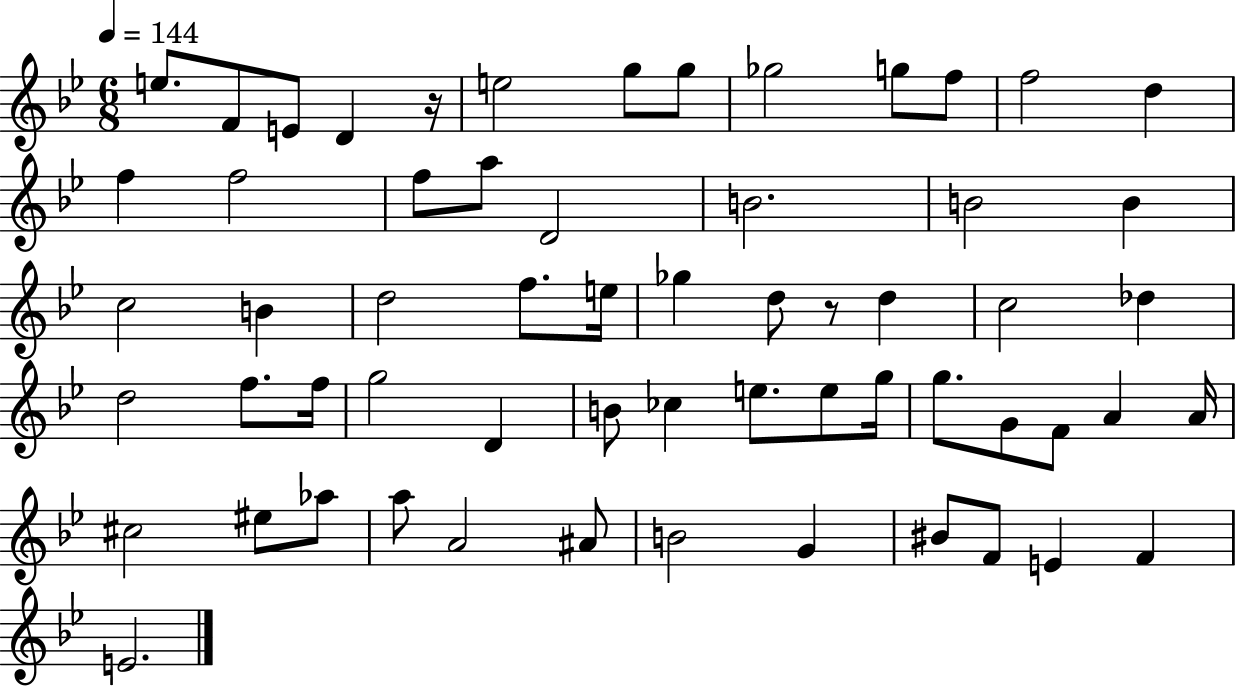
X:1
T:
M:6/8
L:1/8
Q:1/4=144
K:Bb
=e3/2 F =E D2 z/2 | =e4 g g | _g4 =g f | f4 d2 |
f2 f4 | f a D4 | =B6 | =B4 =B2 |
c4 =B2 | d4 f3/2 =e/2 | _g2 d z d2 | c4 _d2 |
d4 f3/2 f/2 | g4 D2 | =B _c2 =e3/2 =e g/2 | g3/2 G F A2 A/2 |
^c4 ^e _a | a A4 ^A | =B4 G2 | ^B F =E2 F2 |
=E6 |]